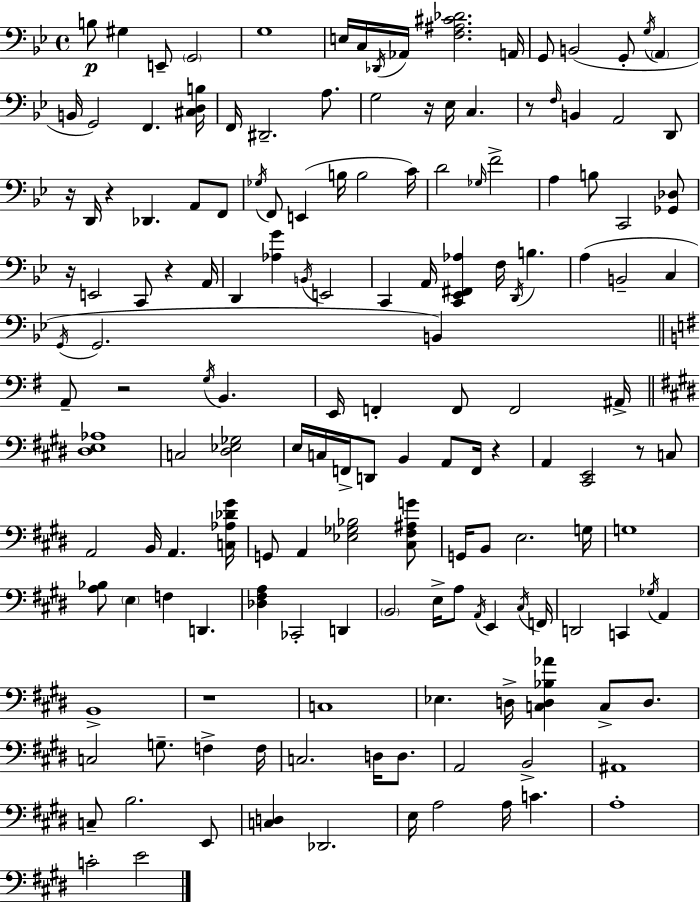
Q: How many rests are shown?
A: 10